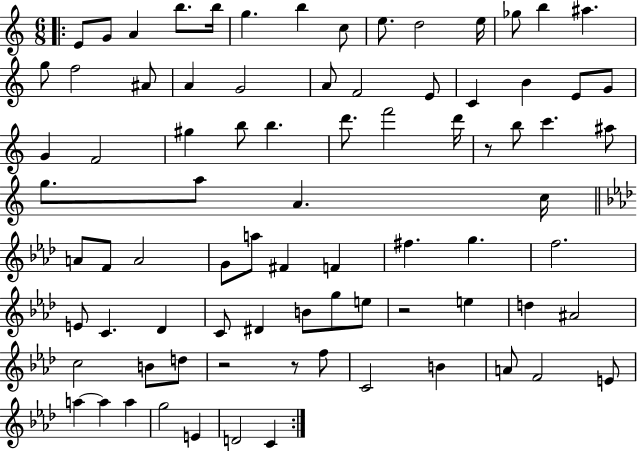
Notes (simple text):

E4/e G4/e A4/q B5/e. B5/s G5/q. B5/q C5/e E5/e. D5/h E5/s Gb5/e B5/q A#5/q. G5/e F5/h A#4/e A4/q G4/h A4/e F4/h E4/e C4/q B4/q E4/e G4/e G4/q F4/h G#5/q B5/e B5/q. D6/e. F6/h D6/s R/e B5/e C6/q. A#5/e G5/e. A5/e A4/q. C5/s A4/e F4/e A4/h G4/e A5/e F#4/q F4/q F#5/q. G5/q. F5/h. E4/e C4/q. Db4/q C4/e D#4/q B4/e G5/e E5/e R/h E5/q D5/q A#4/h C5/h B4/e D5/e R/h R/e F5/e C4/h B4/q A4/e F4/h E4/e A5/q A5/q A5/q G5/h E4/q D4/h C4/q